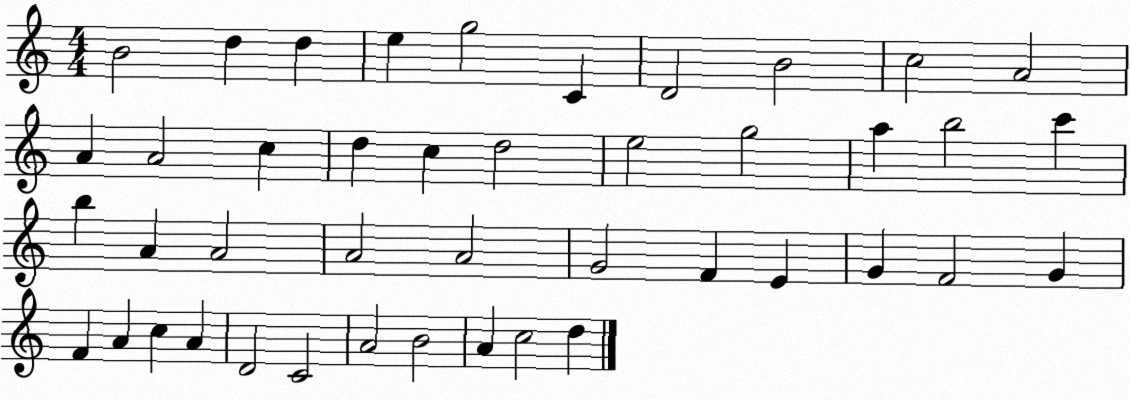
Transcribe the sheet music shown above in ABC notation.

X:1
T:
M:4/4
L:1/8
K:C
B4 d2 d2 | e2 g4 C2 | D4 B4 | c4 A4 |
A2 A4 c2 | d2 c2 d4 | e4 g4 | a2 b4 c'2 |
b2 A2 A4 | A4 A4 | G4 F2 E2 | G2 F4 G2 |
F2 A2 c2 A2 | D4 C4 | A4 B4 | A2 c4 d2 |]